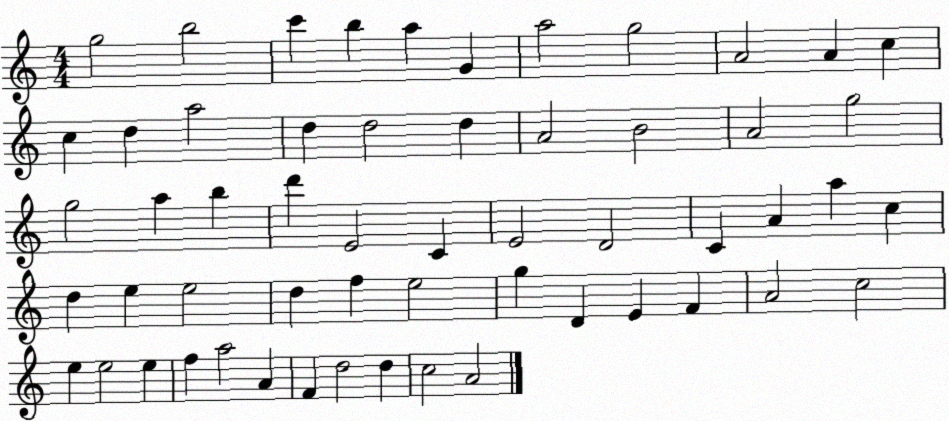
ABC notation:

X:1
T:
M:4/4
L:1/8
K:C
g4 b4 | c'2 b2 a2 G2 | a4 g4 | A4 A2 c2 |
c2 d2 a4 | d2 d4 d2 | A4 B4 | A4 g4 |
g4 a2 b2 | d'2 E4 C2 | E4 D4 | C2 A2 a2 c2 |
d2 e2 e4 | d2 f2 e4 | g2 D2 E2 F2 | A4 c4 |
e2 e4 e2 | f2 a4 A2 | F2 d4 d2 | c4 A4 |]